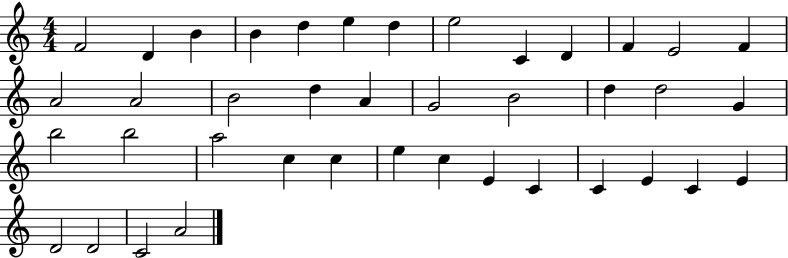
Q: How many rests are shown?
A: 0